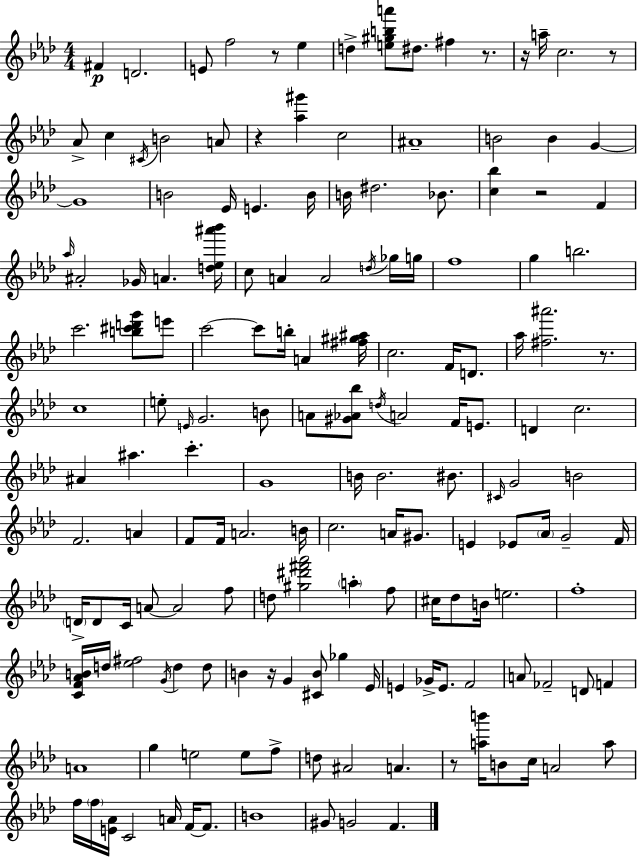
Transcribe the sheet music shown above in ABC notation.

X:1
T:
M:4/4
L:1/8
K:Fm
!p!^F2 =D6 | =E f4 z _e2 | !accent!=d2 [=e^g=b=a'] ^d3/2 ^f2 z3/2 | z/2 !tenuto!=a/2 c6 z |
!accent!A c2 {/^C/2} =B4 =A | z2 [a^g']2 c4 | !tenuto!^A8 | =B4 =B2 G2- |
G8 | =B4 E/2 =E3 =B/2 | =B/2 ^d6 _B3/2 | [cb]2 z4 F2 |
{a/2} .^A4 _G/2 =A3 [=de^a'b']/2 | c =A2 =A4 {/=d/2} _g/2 =g/2 | f8 | g2 =b6 |
c'6 [=b^c'=d'g'] =e' | c'4- c' .=b/2 =A2 [^f^g^a]/2 | c6 F/2 =D3/2 | a/2 [^f^a']6 z3/2 |
c8 | .=e {=E/2} G6 =B | =A [^G_Ab] {/=d/2} =A4 F/2 =E3/2 | =D2 c6 |
^A2 ^a3 .c'3 | G8 | =B/2 =B6 ^B3/2 | {^C/2} G4 =B4 |
F6 =A2 | F F/2 =A6 =B/2 | c6 =A/2 ^G3/2 | =E2 _E A/2 !tenuto!G4 F/2 |
!accent!=D/2 =D C/2 =A- =A4 f | =d [^g^d'^f'a']4 .=a2 =f | ^c/2 d =B/2 =e6 | .f8 |
[CFA=B]/2 =d/2 [e^f]4 {/G/2} =d2 =d | =B2 z/2 G2 [^C=B] _g2 E/2 | =E2 !accent!_G/2 =E3/2 F4 | =A !tenuto!_F4 =D =F2 |
=A8 | g2 =e4 =e !accent!f | =d ^A4 =A3 | z [=a=b']/2 =B c/2 =A4 =a |
f/2 f/2 [=EA]/2 C4 =A/2 F/2- F3/2 | =B8 | ^G =G4 F3 |]